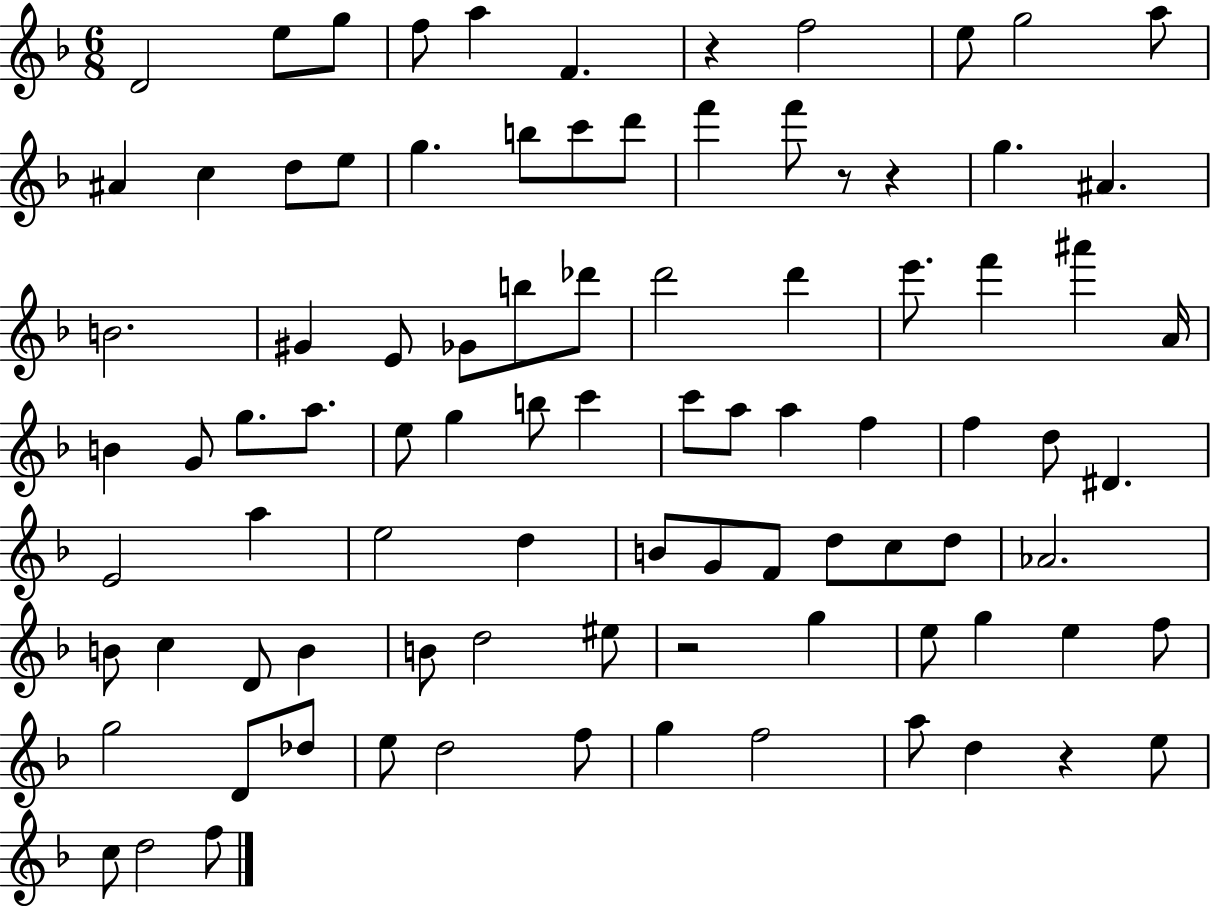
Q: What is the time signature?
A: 6/8